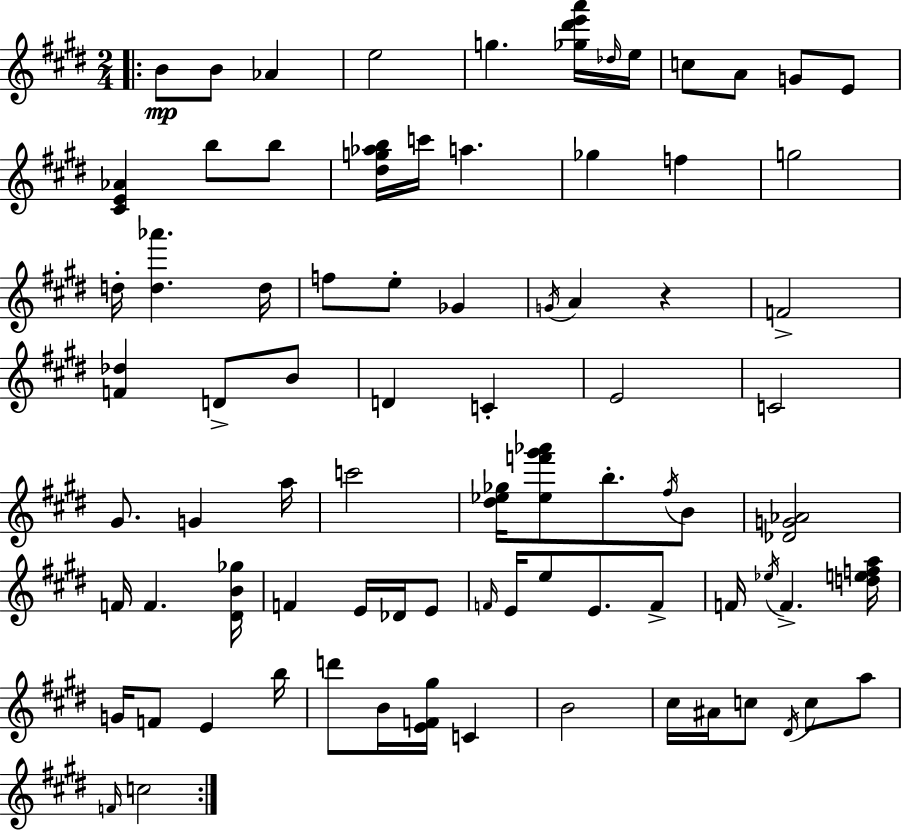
B4/e B4/e Ab4/q E5/h G5/q. [Gb5,D#6,E6,A6]/s {Db5/s} E5/s C5/e A4/e G4/e E4/e [C#4,E4,Ab4]/q B5/e B5/e [D#5,G5,Ab5,B5]/s C6/s A5/q. Gb5/q F5/q G5/h D5/s [D5,Ab6]/q. D5/s F5/e E5/e Gb4/q {G4/s} A4/q R/q F4/h [F4,Db5]/q D4/e B4/e D4/q C4/q E4/h C4/h G#4/e. G4/q A5/s C6/h [D#5,Eb5,Gb5]/s [Eb5,F6,G#6,Ab6]/e B5/e. {F#5/s} B4/e [Db4,G4,Ab4]/h F4/s F4/q. [D#4,B4,Gb5]/s F4/q E4/s Db4/s E4/e {F4/s} E4/s E5/e E4/e. F4/e F4/s {Eb5/s} F4/q. [D5,E5,F5,A5]/s G4/s F4/e E4/q B5/s D6/e B4/s [E4,F4,G#5]/s C4/q B4/h C#5/s A#4/s C5/e {D#4/s} C5/e A5/e {F4/s} C5/h